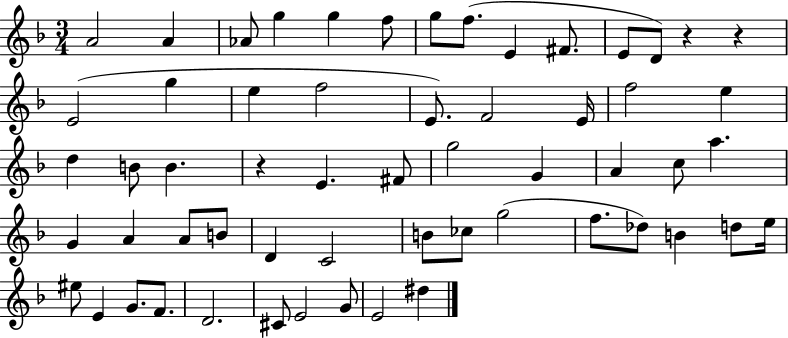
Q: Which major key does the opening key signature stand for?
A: F major